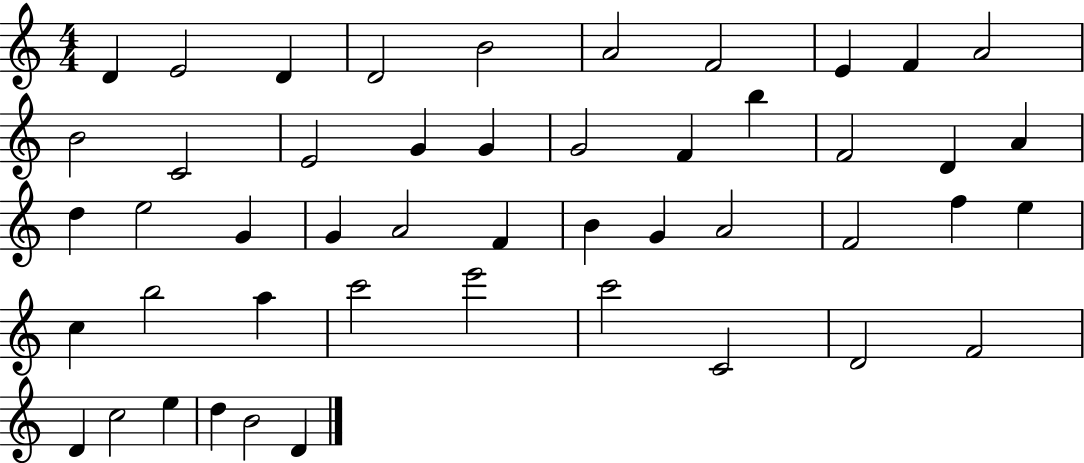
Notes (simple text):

D4/q E4/h D4/q D4/h B4/h A4/h F4/h E4/q F4/q A4/h B4/h C4/h E4/h G4/q G4/q G4/h F4/q B5/q F4/h D4/q A4/q D5/q E5/h G4/q G4/q A4/h F4/q B4/q G4/q A4/h F4/h F5/q E5/q C5/q B5/h A5/q C6/h E6/h C6/h C4/h D4/h F4/h D4/q C5/h E5/q D5/q B4/h D4/q